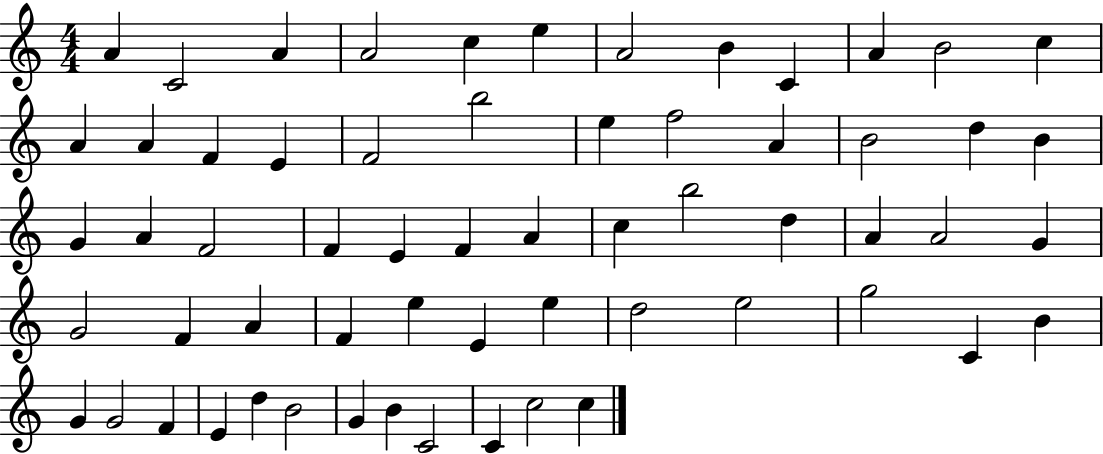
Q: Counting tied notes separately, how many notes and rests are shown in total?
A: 61